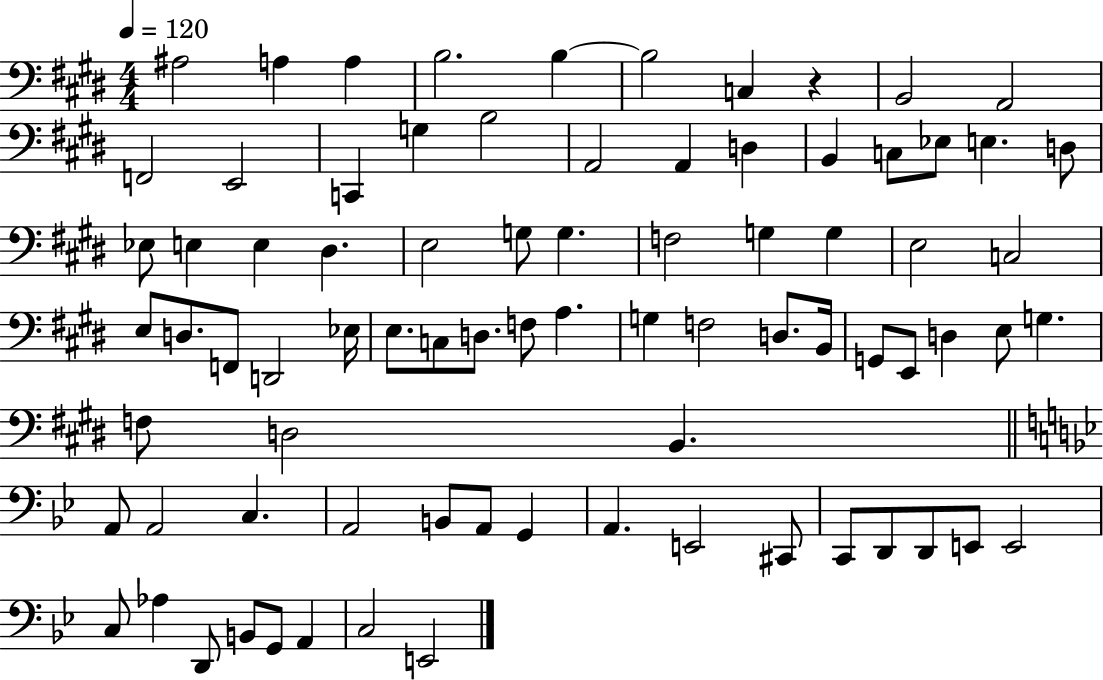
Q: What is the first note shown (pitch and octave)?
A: A#3